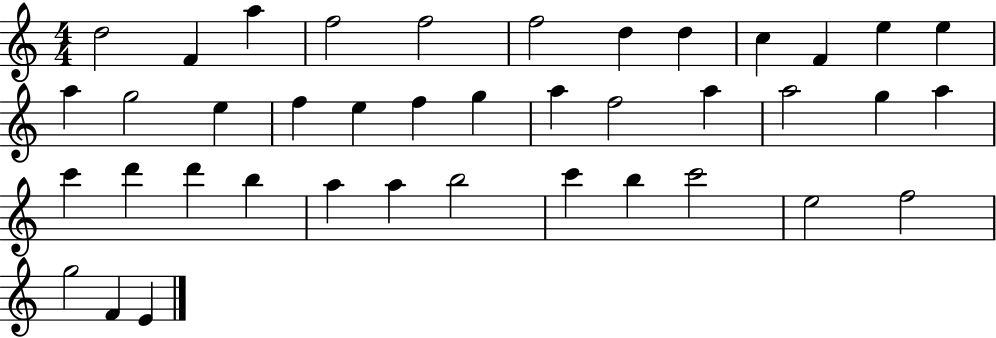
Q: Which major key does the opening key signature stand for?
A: C major